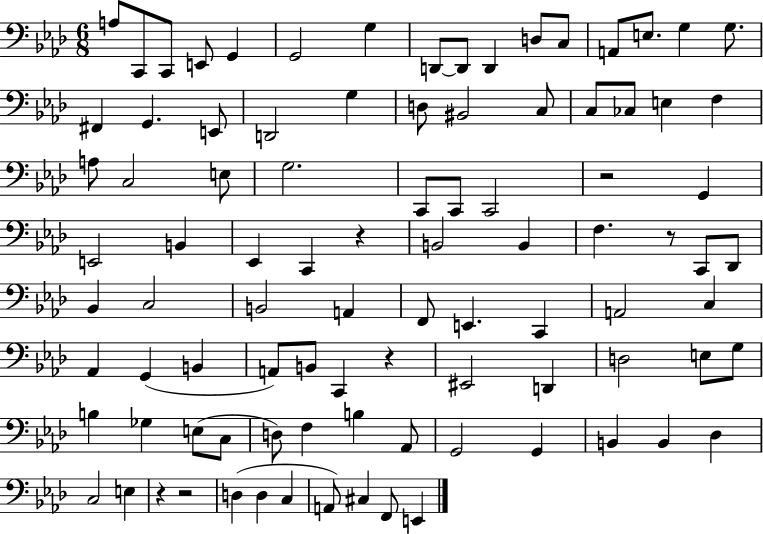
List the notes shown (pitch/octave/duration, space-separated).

A3/e C2/e C2/e E2/e G2/q G2/h G3/q D2/e D2/e D2/q D3/e C3/e A2/e E3/e. G3/q G3/e. F#2/q G2/q. E2/e D2/h G3/q D3/e B#2/h C3/e C3/e Cb3/e E3/q F3/q A3/e C3/h E3/e G3/h. C2/e C2/e C2/h R/h G2/q E2/h B2/q Eb2/q C2/q R/q B2/h B2/q F3/q. R/e C2/e Db2/e Bb2/q C3/h B2/h A2/q F2/e E2/q. C2/q A2/h C3/q Ab2/q G2/q B2/q A2/e B2/e C2/q R/q E#2/h D2/q D3/h E3/e G3/e B3/q Gb3/q E3/e C3/e D3/e F3/q B3/q Ab2/e G2/h G2/q B2/q B2/q Db3/q C3/h E3/q R/q R/h D3/q D3/q C3/q A2/e C#3/q F2/e E2/q